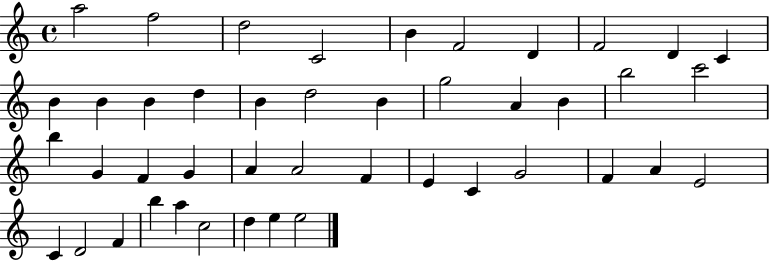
X:1
T:
M:C
L:1/8
K:C
a4 f4 | d4 C4 | B2 F4 D2 | F4 D2 C2 |
B2 B2 B2 d2 | B2 d4 B2 | g4 A2 B2 | b4 c'4 |
b2 G2 F2 G2 | A2 A4 F2 | E2 C2 G4 | F2 A2 E4 |
C2 D4 F2 | b2 a2 c4 | d2 e2 e4 |]